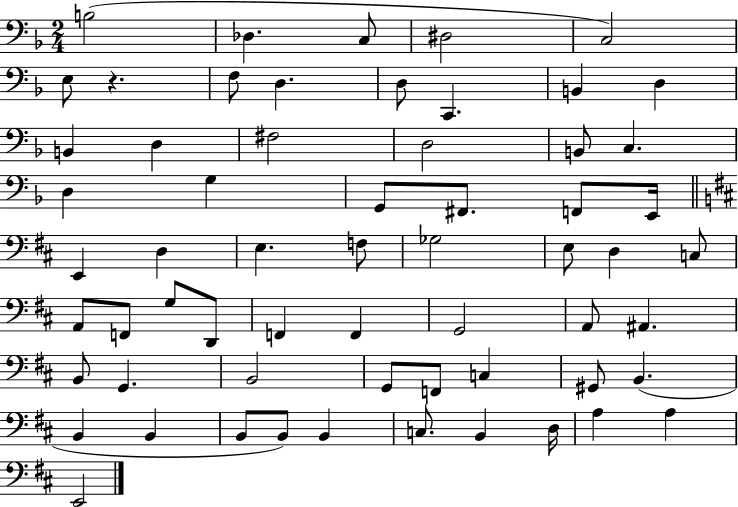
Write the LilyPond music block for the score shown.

{
  \clef bass
  \numericTimeSignature
  \time 2/4
  \key f \major
  b2( | des4. c8 | dis2 | c2) | \break e8 r4. | f8 d4. | d8 c,4. | b,4 d4 | \break b,4 d4 | fis2 | d2 | b,8 c4. | \break d4 g4 | g,8 fis,8. f,8 e,16 | \bar "||" \break \key b \minor e,4 d4 | e4. f8 | ges2 | e8 d4 c8 | \break a,8 f,8 g8 d,8 | f,4 f,4 | g,2 | a,8 ais,4. | \break b,8 g,4. | b,2 | g,8 f,8 c4 | gis,8 b,4.( | \break b,4 b,4 | b,8 b,8) b,4 | c8. b,4 d16 | a4 a4 | \break e,2 | \bar "|."
}